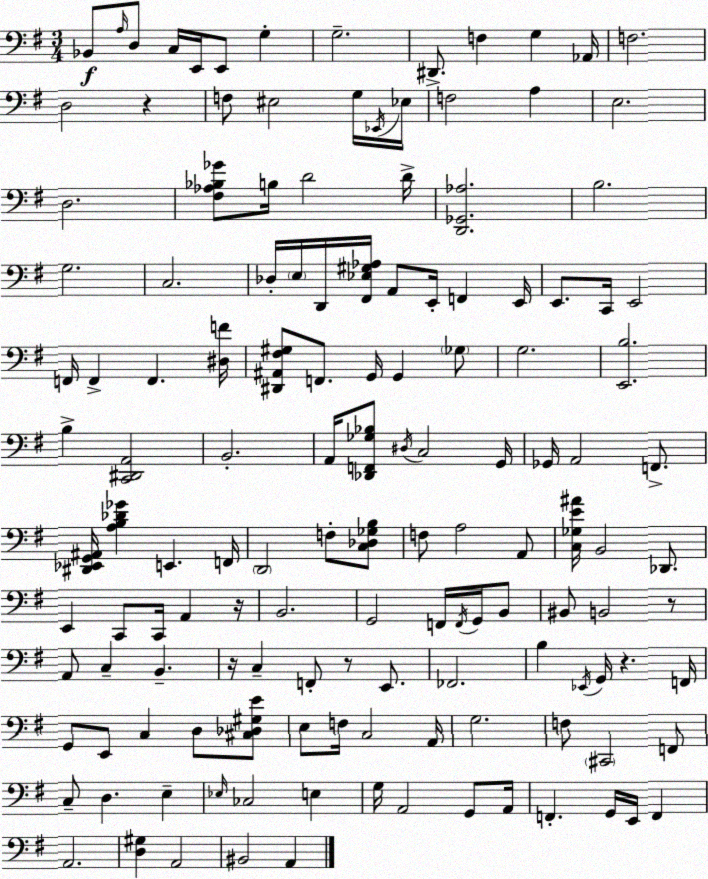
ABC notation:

X:1
T:
M:3/4
L:1/8
K:Em clef=bass
!f!_B,, {A,/2} D, C,/2 E,,/2 E,, .G,2 | !tenuto!G,6 | !accent!^D,,3/2 =F,2 G,2 _A,,/2 | =F,6 |
D,4 z2 | =F, ^E,4 G,/2 {/_E,,/2} _E,/2 | =F,4 A,2 | E,6 |
D,6 | [F,_A,_B,_G] =B,/2 D4 !accent!D/2 | [D,,_G,,_A,]6 | B,6 |
G,6 | C,6 | ._D,/2 E,/2 =D,,/2 [F,,_E,^G,_A,]/2 =A,, .=E,,/2 =F,,2 =E,,/2 | E,,3/2 C,,/2 E,,4 |
=F,,/2 !accent!=F,,2 =F,,3 [^D,=F]/2 | [^D,,^A,,F,^G,] =F,,3/2 =G,,/2 =G,,2 _G, | G,6 | [E,,B,]6 |
!accent!B,2 [C,,^D,,A,,]4 | .B,,6 | A,,/2 [_D,,=F,,_G,_B,] {/^D,/2} C,4 =G,,/2 | _G,,/2 A,,4 !accent!=F,,3/2 |
[^D,,_E,,G,,^A,,]/2 [=A,B,_D_G]2 =E,,3 =F,,/2 | D,,4 .=F, [C,_D,_G,B,] | =F, A,4 A,, | [C,_G,E^A]/2 B,,4 _D,,3/2 |
E,,2 C,, C,,/2 A,,2 z/2 | B,,6 | G,,4 =F,,/2 {/=F,,/2} G,,/2 B,, | ^B,, =B,,4 z |
A,, !tenuto!C,2 !tenuto!B,,3 | z/2 !tenuto!C,2 .=F,, z E,,3/2 | _F,,6 | B,2 {/_E,,/2} G,,/2 z3 =F,,/2 |
G,, E,, C,2 D, [^C,_D,^G,E] | E, =F,/2 C,4 A,,/2 | G,6 | =F, ^C,,4 =F,, |
!tenuto!C, D,3 !tenuto!E,2 | {_E,/2} _C,4 =E,2 | G,/2 A,,4 G,, A,,/2 | .=F,,3 G,,/2 E,,/2 =F,,2 |
A,,6 | [D,^G,]2 A,,4 | ^B,,4 A,,2 |]